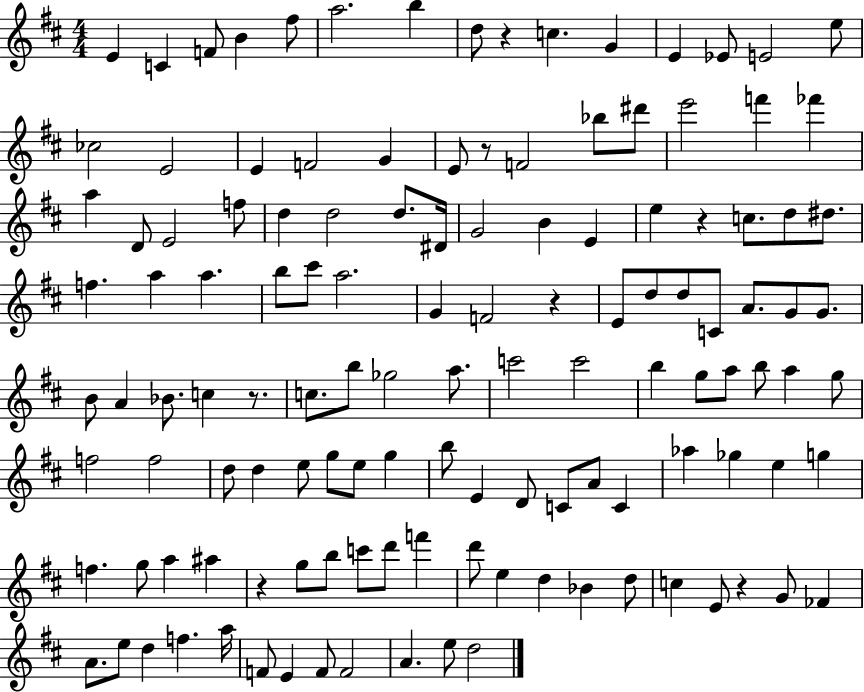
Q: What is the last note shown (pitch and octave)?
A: D5